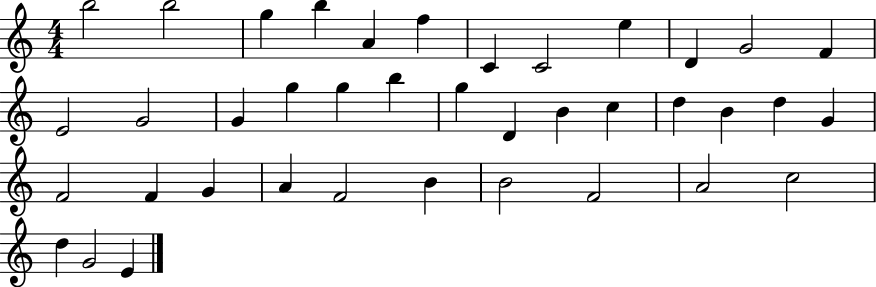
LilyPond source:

{
  \clef treble
  \numericTimeSignature
  \time 4/4
  \key c \major
  b''2 b''2 | g''4 b''4 a'4 f''4 | c'4 c'2 e''4 | d'4 g'2 f'4 | \break e'2 g'2 | g'4 g''4 g''4 b''4 | g''4 d'4 b'4 c''4 | d''4 b'4 d''4 g'4 | \break f'2 f'4 g'4 | a'4 f'2 b'4 | b'2 f'2 | a'2 c''2 | \break d''4 g'2 e'4 | \bar "|."
}